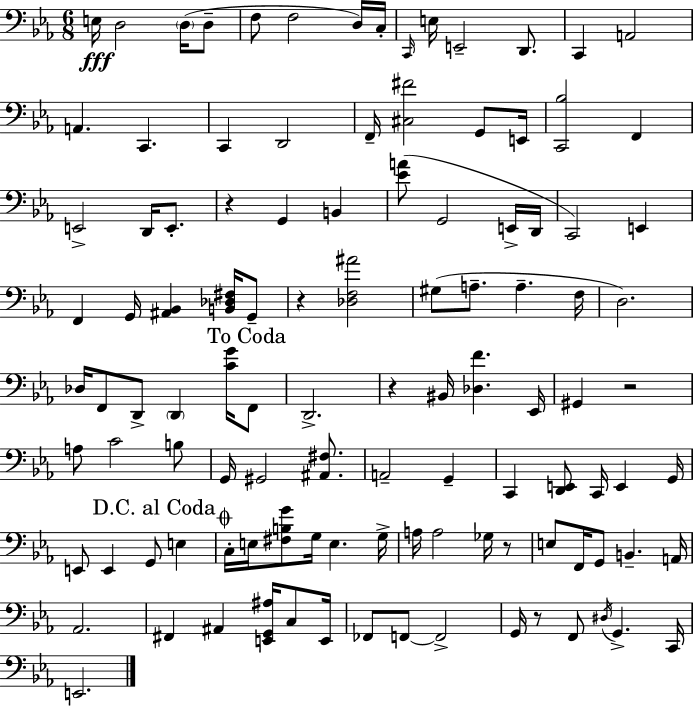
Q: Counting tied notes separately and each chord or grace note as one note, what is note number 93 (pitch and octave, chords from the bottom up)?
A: C3